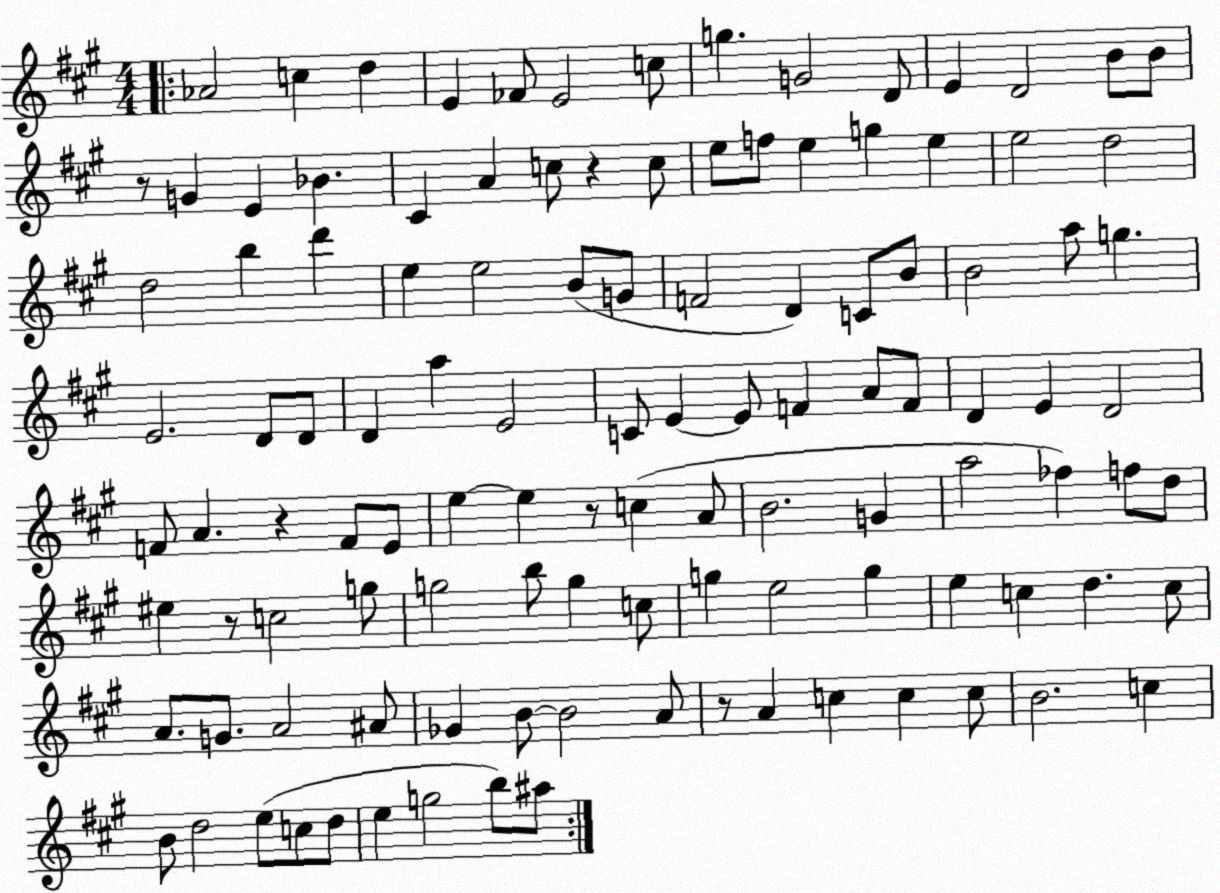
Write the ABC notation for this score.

X:1
T:
M:4/4
L:1/8
K:A
|: _A4 =c2 d2 | E2 _F E4 =c | =g3 =G4 D | E2 D4 B B |
z =G2 E2 _B3 | C2 A2 =c z2 =c | e =f e2 =g2 e2 | e4 d4 |
d4 b2 d'2 | e2 e4 (B =G | =F4 D2) =C B | B4 a =g3 |
E6 D D | D2 a2 E4 | =C E2- E =F2 A =F | D2 E2 D4 |
=F A3 z2 =F E | e2- e2 z (=c2 A | B6 =G2 | a4 _f2) =f d |
^e2 z =c4 =g | =g4 b =g2 =c | =g2 e4 =g2 | e2 =c2 d3 =c |
A3/2 =G3/2 A4 ^A | _G2 B- B4 A | z A2 =c2 =c2 =c | B6 =c2 |
B d4 (e =c d | e2 =g4 b) ^a :|